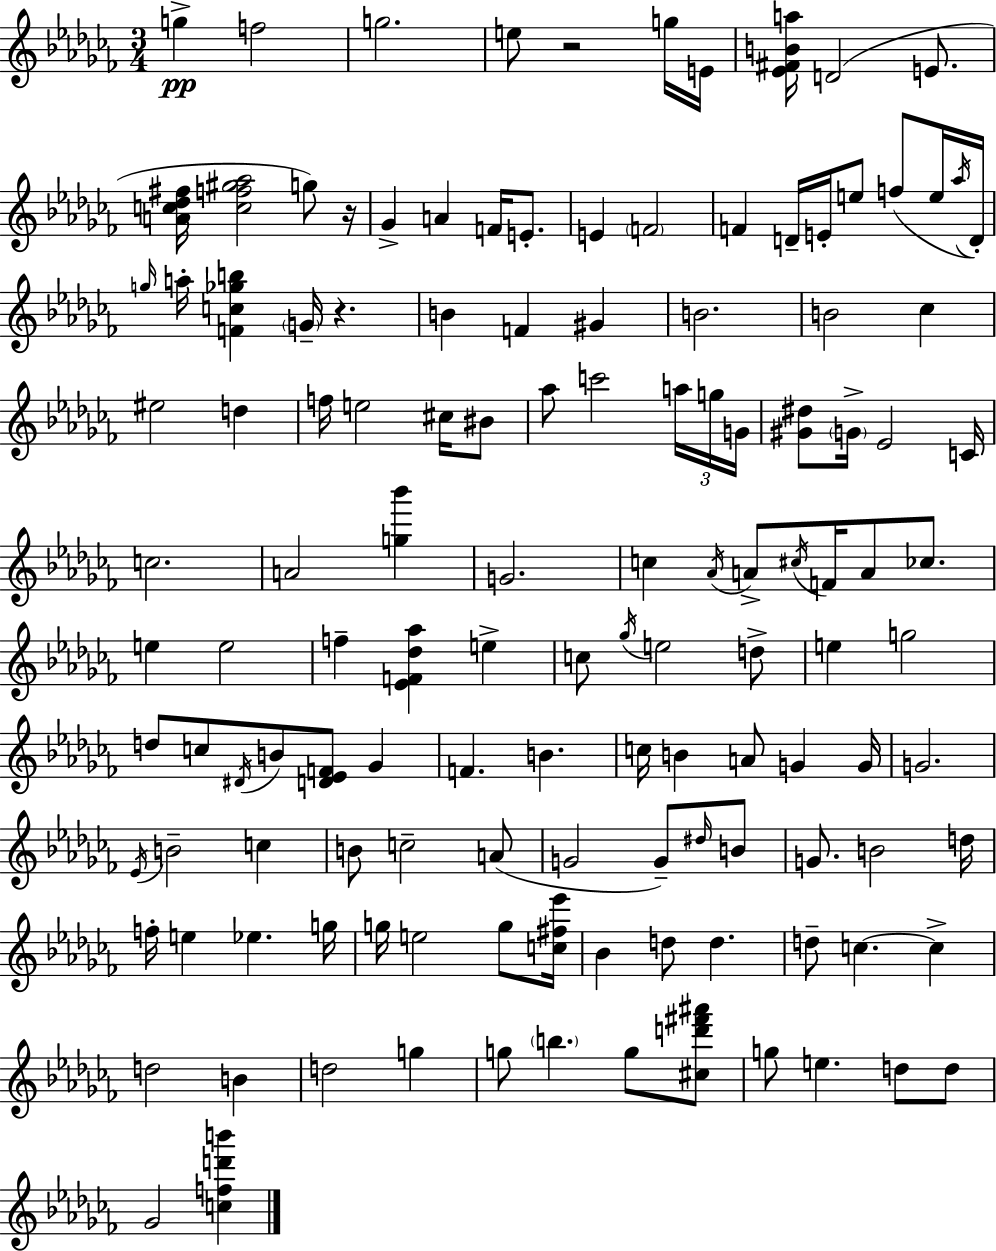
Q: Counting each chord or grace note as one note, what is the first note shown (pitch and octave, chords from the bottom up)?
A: G5